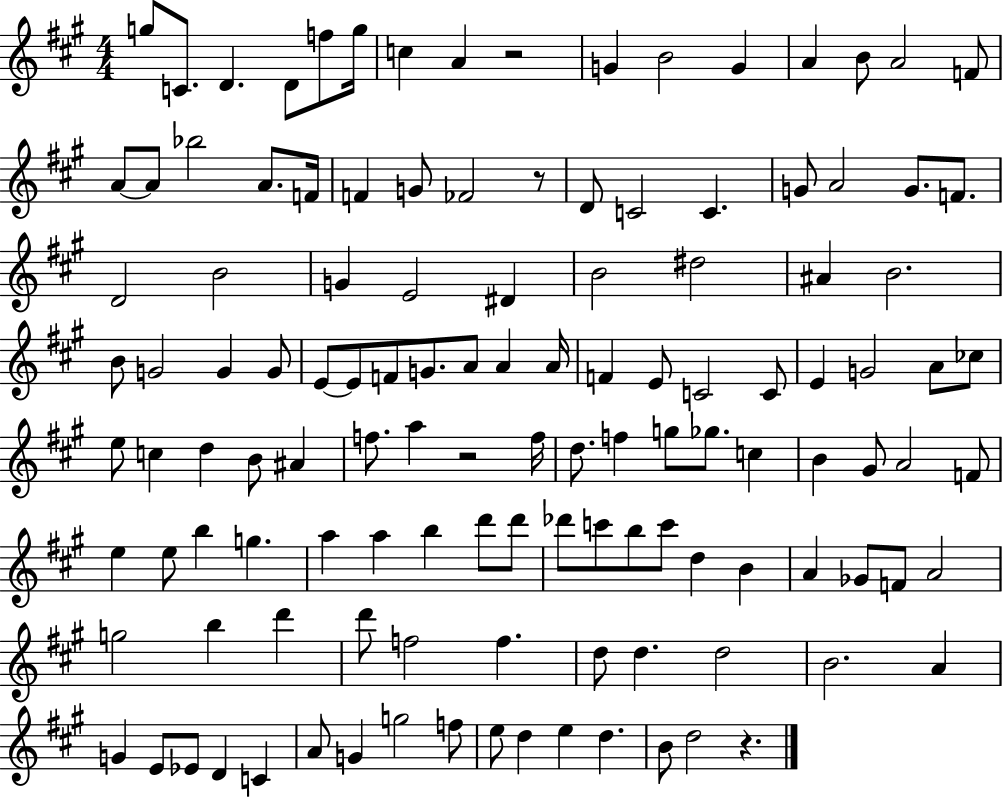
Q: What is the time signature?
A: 4/4